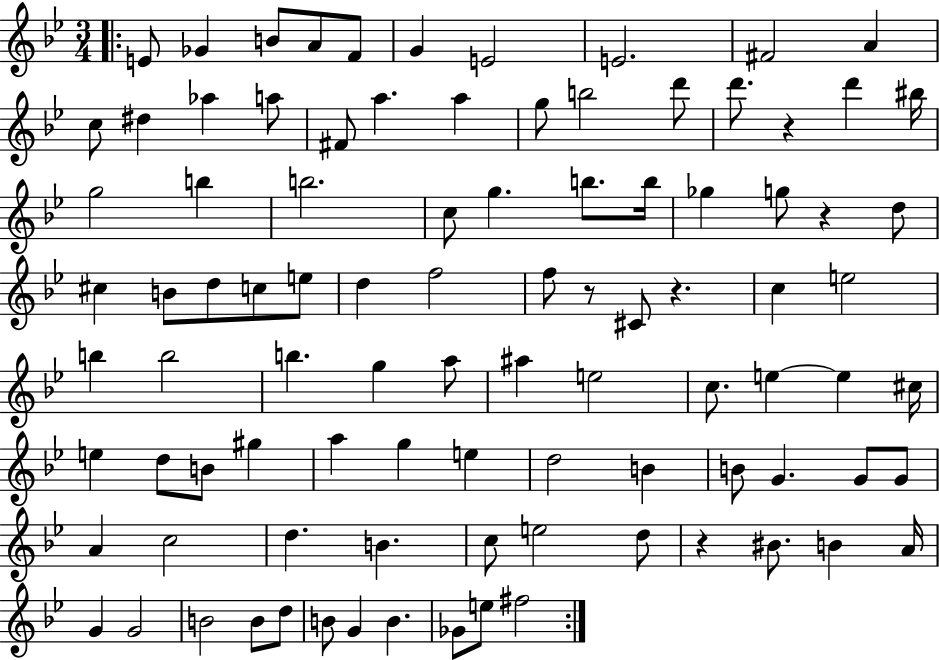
{
  \clef treble
  \numericTimeSignature
  \time 3/4
  \key bes \major
  \repeat volta 2 { \bar ".|:" e'8 ges'4 b'8 a'8 f'8 | g'4 e'2 | e'2. | fis'2 a'4 | \break c''8 dis''4 aes''4 a''8 | fis'8 a''4. a''4 | g''8 b''2 d'''8 | d'''8. r4 d'''4 bis''16 | \break g''2 b''4 | b''2. | c''8 g''4. b''8. b''16 | ges''4 g''8 r4 d''8 | \break cis''4 b'8 d''8 c''8 e''8 | d''4 f''2 | f''8 r8 cis'8 r4. | c''4 e''2 | \break b''4 b''2 | b''4. g''4 a''8 | ais''4 e''2 | c''8. e''4~ e''4 cis''16 | \break e''4 d''8 b'8 gis''4 | a''4 g''4 e''4 | d''2 b'4 | b'8 g'4. g'8 g'8 | \break a'4 c''2 | d''4. b'4. | c''8 e''2 d''8 | r4 bis'8. b'4 a'16 | \break g'4 g'2 | b'2 b'8 d''8 | b'8 g'4 b'4. | ges'8 e''8 fis''2 | \break }
}